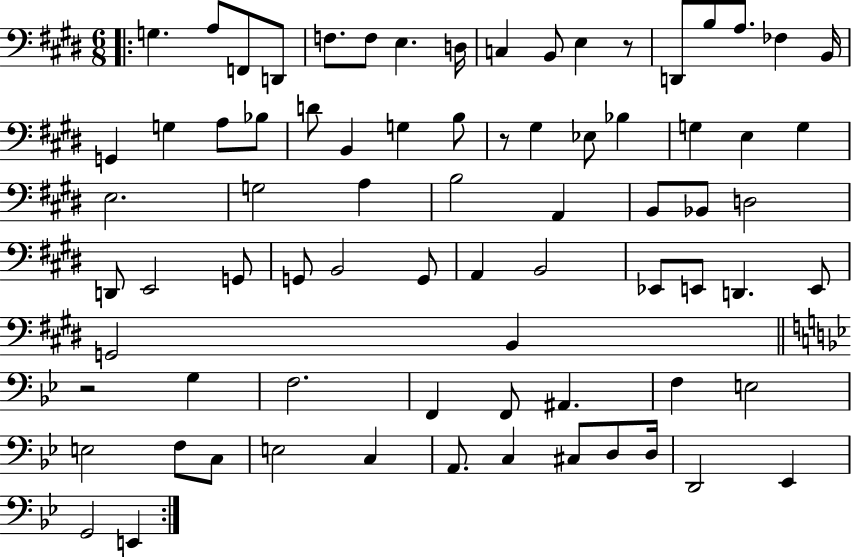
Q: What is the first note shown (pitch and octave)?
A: G3